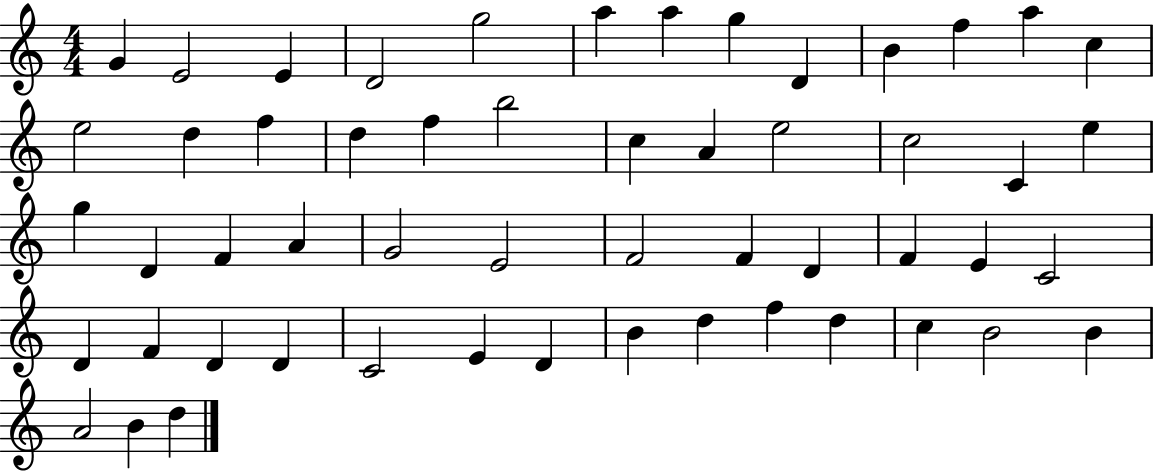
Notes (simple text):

G4/q E4/h E4/q D4/h G5/h A5/q A5/q G5/q D4/q B4/q F5/q A5/q C5/q E5/h D5/q F5/q D5/q F5/q B5/h C5/q A4/q E5/h C5/h C4/q E5/q G5/q D4/q F4/q A4/q G4/h E4/h F4/h F4/q D4/q F4/q E4/q C4/h D4/q F4/q D4/q D4/q C4/h E4/q D4/q B4/q D5/q F5/q D5/q C5/q B4/h B4/q A4/h B4/q D5/q